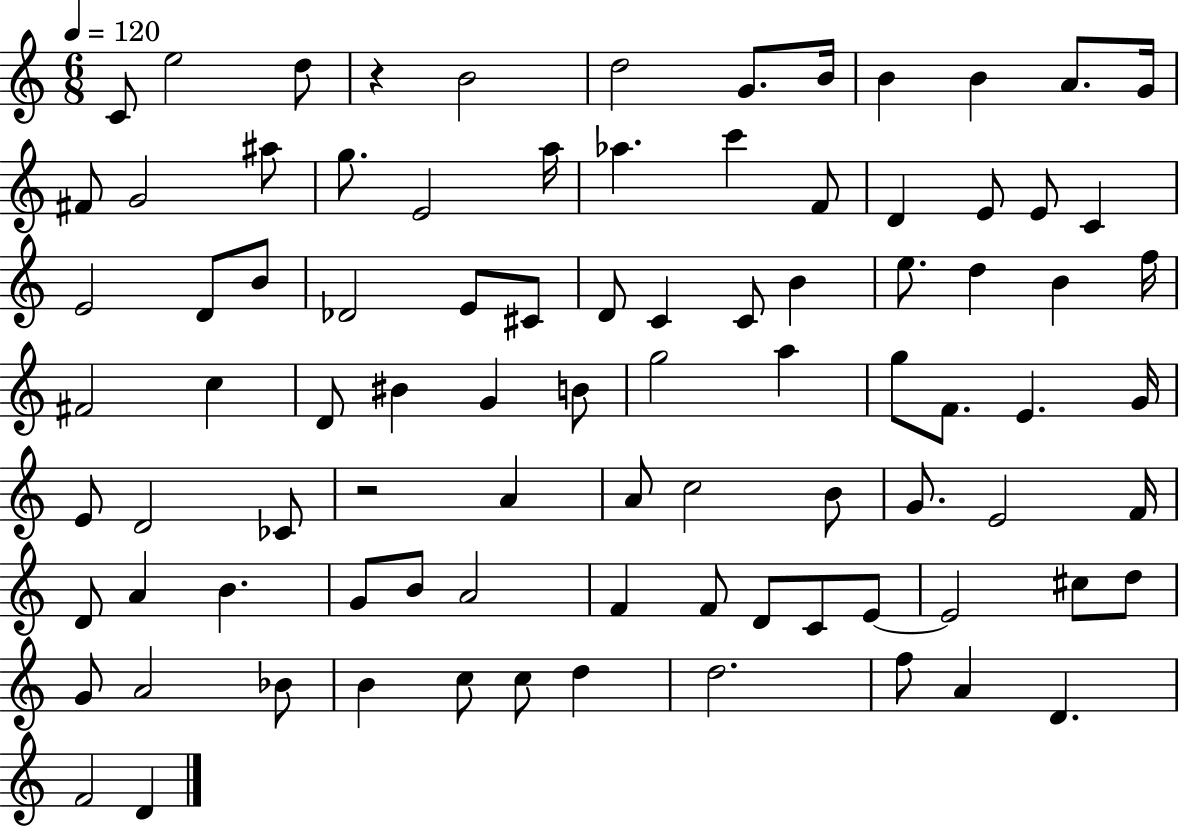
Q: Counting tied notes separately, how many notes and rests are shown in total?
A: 89